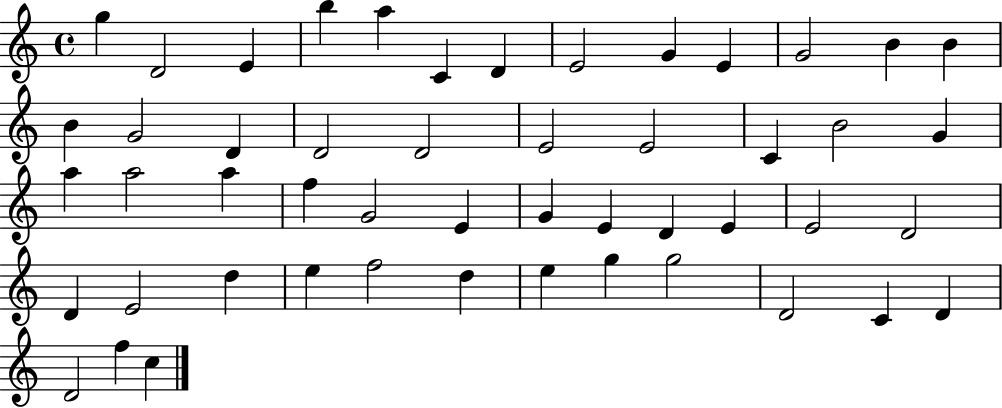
{
  \clef treble
  \time 4/4
  \defaultTimeSignature
  \key c \major
  g''4 d'2 e'4 | b''4 a''4 c'4 d'4 | e'2 g'4 e'4 | g'2 b'4 b'4 | \break b'4 g'2 d'4 | d'2 d'2 | e'2 e'2 | c'4 b'2 g'4 | \break a''4 a''2 a''4 | f''4 g'2 e'4 | g'4 e'4 d'4 e'4 | e'2 d'2 | \break d'4 e'2 d''4 | e''4 f''2 d''4 | e''4 g''4 g''2 | d'2 c'4 d'4 | \break d'2 f''4 c''4 | \bar "|."
}